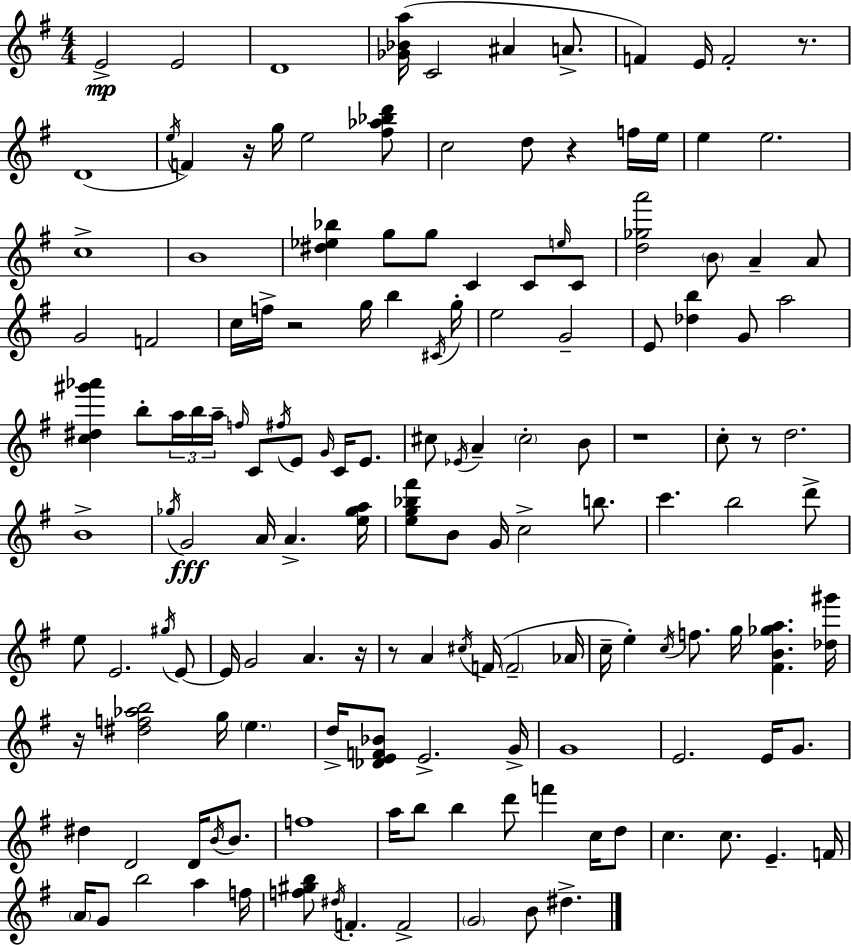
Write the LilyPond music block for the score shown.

{
  \clef treble
  \numericTimeSignature
  \time 4/4
  \key e \minor
  e'2->\mp e'2 | d'1 | <ges' bes' a''>16( c'2 ais'4 a'8.-> | f'4) e'16 f'2-. r8. | \break d'1( | \acciaccatura { e''16 } f'4) r16 g''16 e''2 <fis'' aes'' bes'' d'''>8 | c''2 d''8 r4 f''16 e''16 | e''4 e''2. | \break c''1-> | b'1 | <dis'' ees'' bes''>4 g''8 g''8 c'4 c'8 \grace { e''16 } c'8 | <d'' ges'' a'''>2 \parenthesize b'8 a'4-- a'8 | \break g'2 f'2 | c''16 f''16-> r2 g''16 b''4 \acciaccatura { cis'16 } g''16-. | e''2 g'2-- | e'8 <des'' b''>4 g'8 a''2 | \break <c'' dis'' gis''' aes'''>4 b''8-. \tuplet 3/2 { a''16 b''16 a''16-- } \grace { f''16 } c'8 \acciaccatura { fis''16 } e'8 \grace { g'16 } c'16 e'8. | cis''8 \acciaccatura { ees'16 } a'4-- \parenthesize cis''2-. b'8 | r1 | c''8-. r8 d''2. | \break b'1-> | \acciaccatura { ges''16 }\fff g'2 a'16 a'4.-> <e'' ges'' a''>16 | <e'' g'' bes'' fis'''>8 b'8 g'16 c''2-> b''8. | c'''4. b''2 d'''8-> | \break e''8 e'2. \acciaccatura { gis''16 } e'8~ | e'16 g'2 a'4. r16 | r8 a'4 \acciaccatura { cis''16 } f'16( \parenthesize f'2-- aes'16 | c''16-- e''4-.) \acciaccatura { c''16 } f''8. g''16 <fis' b' ges'' a''>4. <des'' gis'''>16 | \break r16 <dis'' f'' aes'' b''>2 g''16 \parenthesize e''4. | d''16-> <des' e' f' bes'>8 e'2.-> g'16-> | g'1 | e'2. e'16 g'8. | \break dis''4 d'2 d'16 \acciaccatura { b'16 } b'8. | f''1 | a''16 b''8 b''4 d'''8 f'''4 c''16 d''8 | c''4. c''8. e'4.-- f'16 | \break \parenthesize a'16 g'8 b''2 a''4 f''16 | <f'' gis'' b''>8 \acciaccatura { dis''16 } f'4.-. f'2-> | \parenthesize g'2 b'8 dis''4.-> | \bar "|."
}